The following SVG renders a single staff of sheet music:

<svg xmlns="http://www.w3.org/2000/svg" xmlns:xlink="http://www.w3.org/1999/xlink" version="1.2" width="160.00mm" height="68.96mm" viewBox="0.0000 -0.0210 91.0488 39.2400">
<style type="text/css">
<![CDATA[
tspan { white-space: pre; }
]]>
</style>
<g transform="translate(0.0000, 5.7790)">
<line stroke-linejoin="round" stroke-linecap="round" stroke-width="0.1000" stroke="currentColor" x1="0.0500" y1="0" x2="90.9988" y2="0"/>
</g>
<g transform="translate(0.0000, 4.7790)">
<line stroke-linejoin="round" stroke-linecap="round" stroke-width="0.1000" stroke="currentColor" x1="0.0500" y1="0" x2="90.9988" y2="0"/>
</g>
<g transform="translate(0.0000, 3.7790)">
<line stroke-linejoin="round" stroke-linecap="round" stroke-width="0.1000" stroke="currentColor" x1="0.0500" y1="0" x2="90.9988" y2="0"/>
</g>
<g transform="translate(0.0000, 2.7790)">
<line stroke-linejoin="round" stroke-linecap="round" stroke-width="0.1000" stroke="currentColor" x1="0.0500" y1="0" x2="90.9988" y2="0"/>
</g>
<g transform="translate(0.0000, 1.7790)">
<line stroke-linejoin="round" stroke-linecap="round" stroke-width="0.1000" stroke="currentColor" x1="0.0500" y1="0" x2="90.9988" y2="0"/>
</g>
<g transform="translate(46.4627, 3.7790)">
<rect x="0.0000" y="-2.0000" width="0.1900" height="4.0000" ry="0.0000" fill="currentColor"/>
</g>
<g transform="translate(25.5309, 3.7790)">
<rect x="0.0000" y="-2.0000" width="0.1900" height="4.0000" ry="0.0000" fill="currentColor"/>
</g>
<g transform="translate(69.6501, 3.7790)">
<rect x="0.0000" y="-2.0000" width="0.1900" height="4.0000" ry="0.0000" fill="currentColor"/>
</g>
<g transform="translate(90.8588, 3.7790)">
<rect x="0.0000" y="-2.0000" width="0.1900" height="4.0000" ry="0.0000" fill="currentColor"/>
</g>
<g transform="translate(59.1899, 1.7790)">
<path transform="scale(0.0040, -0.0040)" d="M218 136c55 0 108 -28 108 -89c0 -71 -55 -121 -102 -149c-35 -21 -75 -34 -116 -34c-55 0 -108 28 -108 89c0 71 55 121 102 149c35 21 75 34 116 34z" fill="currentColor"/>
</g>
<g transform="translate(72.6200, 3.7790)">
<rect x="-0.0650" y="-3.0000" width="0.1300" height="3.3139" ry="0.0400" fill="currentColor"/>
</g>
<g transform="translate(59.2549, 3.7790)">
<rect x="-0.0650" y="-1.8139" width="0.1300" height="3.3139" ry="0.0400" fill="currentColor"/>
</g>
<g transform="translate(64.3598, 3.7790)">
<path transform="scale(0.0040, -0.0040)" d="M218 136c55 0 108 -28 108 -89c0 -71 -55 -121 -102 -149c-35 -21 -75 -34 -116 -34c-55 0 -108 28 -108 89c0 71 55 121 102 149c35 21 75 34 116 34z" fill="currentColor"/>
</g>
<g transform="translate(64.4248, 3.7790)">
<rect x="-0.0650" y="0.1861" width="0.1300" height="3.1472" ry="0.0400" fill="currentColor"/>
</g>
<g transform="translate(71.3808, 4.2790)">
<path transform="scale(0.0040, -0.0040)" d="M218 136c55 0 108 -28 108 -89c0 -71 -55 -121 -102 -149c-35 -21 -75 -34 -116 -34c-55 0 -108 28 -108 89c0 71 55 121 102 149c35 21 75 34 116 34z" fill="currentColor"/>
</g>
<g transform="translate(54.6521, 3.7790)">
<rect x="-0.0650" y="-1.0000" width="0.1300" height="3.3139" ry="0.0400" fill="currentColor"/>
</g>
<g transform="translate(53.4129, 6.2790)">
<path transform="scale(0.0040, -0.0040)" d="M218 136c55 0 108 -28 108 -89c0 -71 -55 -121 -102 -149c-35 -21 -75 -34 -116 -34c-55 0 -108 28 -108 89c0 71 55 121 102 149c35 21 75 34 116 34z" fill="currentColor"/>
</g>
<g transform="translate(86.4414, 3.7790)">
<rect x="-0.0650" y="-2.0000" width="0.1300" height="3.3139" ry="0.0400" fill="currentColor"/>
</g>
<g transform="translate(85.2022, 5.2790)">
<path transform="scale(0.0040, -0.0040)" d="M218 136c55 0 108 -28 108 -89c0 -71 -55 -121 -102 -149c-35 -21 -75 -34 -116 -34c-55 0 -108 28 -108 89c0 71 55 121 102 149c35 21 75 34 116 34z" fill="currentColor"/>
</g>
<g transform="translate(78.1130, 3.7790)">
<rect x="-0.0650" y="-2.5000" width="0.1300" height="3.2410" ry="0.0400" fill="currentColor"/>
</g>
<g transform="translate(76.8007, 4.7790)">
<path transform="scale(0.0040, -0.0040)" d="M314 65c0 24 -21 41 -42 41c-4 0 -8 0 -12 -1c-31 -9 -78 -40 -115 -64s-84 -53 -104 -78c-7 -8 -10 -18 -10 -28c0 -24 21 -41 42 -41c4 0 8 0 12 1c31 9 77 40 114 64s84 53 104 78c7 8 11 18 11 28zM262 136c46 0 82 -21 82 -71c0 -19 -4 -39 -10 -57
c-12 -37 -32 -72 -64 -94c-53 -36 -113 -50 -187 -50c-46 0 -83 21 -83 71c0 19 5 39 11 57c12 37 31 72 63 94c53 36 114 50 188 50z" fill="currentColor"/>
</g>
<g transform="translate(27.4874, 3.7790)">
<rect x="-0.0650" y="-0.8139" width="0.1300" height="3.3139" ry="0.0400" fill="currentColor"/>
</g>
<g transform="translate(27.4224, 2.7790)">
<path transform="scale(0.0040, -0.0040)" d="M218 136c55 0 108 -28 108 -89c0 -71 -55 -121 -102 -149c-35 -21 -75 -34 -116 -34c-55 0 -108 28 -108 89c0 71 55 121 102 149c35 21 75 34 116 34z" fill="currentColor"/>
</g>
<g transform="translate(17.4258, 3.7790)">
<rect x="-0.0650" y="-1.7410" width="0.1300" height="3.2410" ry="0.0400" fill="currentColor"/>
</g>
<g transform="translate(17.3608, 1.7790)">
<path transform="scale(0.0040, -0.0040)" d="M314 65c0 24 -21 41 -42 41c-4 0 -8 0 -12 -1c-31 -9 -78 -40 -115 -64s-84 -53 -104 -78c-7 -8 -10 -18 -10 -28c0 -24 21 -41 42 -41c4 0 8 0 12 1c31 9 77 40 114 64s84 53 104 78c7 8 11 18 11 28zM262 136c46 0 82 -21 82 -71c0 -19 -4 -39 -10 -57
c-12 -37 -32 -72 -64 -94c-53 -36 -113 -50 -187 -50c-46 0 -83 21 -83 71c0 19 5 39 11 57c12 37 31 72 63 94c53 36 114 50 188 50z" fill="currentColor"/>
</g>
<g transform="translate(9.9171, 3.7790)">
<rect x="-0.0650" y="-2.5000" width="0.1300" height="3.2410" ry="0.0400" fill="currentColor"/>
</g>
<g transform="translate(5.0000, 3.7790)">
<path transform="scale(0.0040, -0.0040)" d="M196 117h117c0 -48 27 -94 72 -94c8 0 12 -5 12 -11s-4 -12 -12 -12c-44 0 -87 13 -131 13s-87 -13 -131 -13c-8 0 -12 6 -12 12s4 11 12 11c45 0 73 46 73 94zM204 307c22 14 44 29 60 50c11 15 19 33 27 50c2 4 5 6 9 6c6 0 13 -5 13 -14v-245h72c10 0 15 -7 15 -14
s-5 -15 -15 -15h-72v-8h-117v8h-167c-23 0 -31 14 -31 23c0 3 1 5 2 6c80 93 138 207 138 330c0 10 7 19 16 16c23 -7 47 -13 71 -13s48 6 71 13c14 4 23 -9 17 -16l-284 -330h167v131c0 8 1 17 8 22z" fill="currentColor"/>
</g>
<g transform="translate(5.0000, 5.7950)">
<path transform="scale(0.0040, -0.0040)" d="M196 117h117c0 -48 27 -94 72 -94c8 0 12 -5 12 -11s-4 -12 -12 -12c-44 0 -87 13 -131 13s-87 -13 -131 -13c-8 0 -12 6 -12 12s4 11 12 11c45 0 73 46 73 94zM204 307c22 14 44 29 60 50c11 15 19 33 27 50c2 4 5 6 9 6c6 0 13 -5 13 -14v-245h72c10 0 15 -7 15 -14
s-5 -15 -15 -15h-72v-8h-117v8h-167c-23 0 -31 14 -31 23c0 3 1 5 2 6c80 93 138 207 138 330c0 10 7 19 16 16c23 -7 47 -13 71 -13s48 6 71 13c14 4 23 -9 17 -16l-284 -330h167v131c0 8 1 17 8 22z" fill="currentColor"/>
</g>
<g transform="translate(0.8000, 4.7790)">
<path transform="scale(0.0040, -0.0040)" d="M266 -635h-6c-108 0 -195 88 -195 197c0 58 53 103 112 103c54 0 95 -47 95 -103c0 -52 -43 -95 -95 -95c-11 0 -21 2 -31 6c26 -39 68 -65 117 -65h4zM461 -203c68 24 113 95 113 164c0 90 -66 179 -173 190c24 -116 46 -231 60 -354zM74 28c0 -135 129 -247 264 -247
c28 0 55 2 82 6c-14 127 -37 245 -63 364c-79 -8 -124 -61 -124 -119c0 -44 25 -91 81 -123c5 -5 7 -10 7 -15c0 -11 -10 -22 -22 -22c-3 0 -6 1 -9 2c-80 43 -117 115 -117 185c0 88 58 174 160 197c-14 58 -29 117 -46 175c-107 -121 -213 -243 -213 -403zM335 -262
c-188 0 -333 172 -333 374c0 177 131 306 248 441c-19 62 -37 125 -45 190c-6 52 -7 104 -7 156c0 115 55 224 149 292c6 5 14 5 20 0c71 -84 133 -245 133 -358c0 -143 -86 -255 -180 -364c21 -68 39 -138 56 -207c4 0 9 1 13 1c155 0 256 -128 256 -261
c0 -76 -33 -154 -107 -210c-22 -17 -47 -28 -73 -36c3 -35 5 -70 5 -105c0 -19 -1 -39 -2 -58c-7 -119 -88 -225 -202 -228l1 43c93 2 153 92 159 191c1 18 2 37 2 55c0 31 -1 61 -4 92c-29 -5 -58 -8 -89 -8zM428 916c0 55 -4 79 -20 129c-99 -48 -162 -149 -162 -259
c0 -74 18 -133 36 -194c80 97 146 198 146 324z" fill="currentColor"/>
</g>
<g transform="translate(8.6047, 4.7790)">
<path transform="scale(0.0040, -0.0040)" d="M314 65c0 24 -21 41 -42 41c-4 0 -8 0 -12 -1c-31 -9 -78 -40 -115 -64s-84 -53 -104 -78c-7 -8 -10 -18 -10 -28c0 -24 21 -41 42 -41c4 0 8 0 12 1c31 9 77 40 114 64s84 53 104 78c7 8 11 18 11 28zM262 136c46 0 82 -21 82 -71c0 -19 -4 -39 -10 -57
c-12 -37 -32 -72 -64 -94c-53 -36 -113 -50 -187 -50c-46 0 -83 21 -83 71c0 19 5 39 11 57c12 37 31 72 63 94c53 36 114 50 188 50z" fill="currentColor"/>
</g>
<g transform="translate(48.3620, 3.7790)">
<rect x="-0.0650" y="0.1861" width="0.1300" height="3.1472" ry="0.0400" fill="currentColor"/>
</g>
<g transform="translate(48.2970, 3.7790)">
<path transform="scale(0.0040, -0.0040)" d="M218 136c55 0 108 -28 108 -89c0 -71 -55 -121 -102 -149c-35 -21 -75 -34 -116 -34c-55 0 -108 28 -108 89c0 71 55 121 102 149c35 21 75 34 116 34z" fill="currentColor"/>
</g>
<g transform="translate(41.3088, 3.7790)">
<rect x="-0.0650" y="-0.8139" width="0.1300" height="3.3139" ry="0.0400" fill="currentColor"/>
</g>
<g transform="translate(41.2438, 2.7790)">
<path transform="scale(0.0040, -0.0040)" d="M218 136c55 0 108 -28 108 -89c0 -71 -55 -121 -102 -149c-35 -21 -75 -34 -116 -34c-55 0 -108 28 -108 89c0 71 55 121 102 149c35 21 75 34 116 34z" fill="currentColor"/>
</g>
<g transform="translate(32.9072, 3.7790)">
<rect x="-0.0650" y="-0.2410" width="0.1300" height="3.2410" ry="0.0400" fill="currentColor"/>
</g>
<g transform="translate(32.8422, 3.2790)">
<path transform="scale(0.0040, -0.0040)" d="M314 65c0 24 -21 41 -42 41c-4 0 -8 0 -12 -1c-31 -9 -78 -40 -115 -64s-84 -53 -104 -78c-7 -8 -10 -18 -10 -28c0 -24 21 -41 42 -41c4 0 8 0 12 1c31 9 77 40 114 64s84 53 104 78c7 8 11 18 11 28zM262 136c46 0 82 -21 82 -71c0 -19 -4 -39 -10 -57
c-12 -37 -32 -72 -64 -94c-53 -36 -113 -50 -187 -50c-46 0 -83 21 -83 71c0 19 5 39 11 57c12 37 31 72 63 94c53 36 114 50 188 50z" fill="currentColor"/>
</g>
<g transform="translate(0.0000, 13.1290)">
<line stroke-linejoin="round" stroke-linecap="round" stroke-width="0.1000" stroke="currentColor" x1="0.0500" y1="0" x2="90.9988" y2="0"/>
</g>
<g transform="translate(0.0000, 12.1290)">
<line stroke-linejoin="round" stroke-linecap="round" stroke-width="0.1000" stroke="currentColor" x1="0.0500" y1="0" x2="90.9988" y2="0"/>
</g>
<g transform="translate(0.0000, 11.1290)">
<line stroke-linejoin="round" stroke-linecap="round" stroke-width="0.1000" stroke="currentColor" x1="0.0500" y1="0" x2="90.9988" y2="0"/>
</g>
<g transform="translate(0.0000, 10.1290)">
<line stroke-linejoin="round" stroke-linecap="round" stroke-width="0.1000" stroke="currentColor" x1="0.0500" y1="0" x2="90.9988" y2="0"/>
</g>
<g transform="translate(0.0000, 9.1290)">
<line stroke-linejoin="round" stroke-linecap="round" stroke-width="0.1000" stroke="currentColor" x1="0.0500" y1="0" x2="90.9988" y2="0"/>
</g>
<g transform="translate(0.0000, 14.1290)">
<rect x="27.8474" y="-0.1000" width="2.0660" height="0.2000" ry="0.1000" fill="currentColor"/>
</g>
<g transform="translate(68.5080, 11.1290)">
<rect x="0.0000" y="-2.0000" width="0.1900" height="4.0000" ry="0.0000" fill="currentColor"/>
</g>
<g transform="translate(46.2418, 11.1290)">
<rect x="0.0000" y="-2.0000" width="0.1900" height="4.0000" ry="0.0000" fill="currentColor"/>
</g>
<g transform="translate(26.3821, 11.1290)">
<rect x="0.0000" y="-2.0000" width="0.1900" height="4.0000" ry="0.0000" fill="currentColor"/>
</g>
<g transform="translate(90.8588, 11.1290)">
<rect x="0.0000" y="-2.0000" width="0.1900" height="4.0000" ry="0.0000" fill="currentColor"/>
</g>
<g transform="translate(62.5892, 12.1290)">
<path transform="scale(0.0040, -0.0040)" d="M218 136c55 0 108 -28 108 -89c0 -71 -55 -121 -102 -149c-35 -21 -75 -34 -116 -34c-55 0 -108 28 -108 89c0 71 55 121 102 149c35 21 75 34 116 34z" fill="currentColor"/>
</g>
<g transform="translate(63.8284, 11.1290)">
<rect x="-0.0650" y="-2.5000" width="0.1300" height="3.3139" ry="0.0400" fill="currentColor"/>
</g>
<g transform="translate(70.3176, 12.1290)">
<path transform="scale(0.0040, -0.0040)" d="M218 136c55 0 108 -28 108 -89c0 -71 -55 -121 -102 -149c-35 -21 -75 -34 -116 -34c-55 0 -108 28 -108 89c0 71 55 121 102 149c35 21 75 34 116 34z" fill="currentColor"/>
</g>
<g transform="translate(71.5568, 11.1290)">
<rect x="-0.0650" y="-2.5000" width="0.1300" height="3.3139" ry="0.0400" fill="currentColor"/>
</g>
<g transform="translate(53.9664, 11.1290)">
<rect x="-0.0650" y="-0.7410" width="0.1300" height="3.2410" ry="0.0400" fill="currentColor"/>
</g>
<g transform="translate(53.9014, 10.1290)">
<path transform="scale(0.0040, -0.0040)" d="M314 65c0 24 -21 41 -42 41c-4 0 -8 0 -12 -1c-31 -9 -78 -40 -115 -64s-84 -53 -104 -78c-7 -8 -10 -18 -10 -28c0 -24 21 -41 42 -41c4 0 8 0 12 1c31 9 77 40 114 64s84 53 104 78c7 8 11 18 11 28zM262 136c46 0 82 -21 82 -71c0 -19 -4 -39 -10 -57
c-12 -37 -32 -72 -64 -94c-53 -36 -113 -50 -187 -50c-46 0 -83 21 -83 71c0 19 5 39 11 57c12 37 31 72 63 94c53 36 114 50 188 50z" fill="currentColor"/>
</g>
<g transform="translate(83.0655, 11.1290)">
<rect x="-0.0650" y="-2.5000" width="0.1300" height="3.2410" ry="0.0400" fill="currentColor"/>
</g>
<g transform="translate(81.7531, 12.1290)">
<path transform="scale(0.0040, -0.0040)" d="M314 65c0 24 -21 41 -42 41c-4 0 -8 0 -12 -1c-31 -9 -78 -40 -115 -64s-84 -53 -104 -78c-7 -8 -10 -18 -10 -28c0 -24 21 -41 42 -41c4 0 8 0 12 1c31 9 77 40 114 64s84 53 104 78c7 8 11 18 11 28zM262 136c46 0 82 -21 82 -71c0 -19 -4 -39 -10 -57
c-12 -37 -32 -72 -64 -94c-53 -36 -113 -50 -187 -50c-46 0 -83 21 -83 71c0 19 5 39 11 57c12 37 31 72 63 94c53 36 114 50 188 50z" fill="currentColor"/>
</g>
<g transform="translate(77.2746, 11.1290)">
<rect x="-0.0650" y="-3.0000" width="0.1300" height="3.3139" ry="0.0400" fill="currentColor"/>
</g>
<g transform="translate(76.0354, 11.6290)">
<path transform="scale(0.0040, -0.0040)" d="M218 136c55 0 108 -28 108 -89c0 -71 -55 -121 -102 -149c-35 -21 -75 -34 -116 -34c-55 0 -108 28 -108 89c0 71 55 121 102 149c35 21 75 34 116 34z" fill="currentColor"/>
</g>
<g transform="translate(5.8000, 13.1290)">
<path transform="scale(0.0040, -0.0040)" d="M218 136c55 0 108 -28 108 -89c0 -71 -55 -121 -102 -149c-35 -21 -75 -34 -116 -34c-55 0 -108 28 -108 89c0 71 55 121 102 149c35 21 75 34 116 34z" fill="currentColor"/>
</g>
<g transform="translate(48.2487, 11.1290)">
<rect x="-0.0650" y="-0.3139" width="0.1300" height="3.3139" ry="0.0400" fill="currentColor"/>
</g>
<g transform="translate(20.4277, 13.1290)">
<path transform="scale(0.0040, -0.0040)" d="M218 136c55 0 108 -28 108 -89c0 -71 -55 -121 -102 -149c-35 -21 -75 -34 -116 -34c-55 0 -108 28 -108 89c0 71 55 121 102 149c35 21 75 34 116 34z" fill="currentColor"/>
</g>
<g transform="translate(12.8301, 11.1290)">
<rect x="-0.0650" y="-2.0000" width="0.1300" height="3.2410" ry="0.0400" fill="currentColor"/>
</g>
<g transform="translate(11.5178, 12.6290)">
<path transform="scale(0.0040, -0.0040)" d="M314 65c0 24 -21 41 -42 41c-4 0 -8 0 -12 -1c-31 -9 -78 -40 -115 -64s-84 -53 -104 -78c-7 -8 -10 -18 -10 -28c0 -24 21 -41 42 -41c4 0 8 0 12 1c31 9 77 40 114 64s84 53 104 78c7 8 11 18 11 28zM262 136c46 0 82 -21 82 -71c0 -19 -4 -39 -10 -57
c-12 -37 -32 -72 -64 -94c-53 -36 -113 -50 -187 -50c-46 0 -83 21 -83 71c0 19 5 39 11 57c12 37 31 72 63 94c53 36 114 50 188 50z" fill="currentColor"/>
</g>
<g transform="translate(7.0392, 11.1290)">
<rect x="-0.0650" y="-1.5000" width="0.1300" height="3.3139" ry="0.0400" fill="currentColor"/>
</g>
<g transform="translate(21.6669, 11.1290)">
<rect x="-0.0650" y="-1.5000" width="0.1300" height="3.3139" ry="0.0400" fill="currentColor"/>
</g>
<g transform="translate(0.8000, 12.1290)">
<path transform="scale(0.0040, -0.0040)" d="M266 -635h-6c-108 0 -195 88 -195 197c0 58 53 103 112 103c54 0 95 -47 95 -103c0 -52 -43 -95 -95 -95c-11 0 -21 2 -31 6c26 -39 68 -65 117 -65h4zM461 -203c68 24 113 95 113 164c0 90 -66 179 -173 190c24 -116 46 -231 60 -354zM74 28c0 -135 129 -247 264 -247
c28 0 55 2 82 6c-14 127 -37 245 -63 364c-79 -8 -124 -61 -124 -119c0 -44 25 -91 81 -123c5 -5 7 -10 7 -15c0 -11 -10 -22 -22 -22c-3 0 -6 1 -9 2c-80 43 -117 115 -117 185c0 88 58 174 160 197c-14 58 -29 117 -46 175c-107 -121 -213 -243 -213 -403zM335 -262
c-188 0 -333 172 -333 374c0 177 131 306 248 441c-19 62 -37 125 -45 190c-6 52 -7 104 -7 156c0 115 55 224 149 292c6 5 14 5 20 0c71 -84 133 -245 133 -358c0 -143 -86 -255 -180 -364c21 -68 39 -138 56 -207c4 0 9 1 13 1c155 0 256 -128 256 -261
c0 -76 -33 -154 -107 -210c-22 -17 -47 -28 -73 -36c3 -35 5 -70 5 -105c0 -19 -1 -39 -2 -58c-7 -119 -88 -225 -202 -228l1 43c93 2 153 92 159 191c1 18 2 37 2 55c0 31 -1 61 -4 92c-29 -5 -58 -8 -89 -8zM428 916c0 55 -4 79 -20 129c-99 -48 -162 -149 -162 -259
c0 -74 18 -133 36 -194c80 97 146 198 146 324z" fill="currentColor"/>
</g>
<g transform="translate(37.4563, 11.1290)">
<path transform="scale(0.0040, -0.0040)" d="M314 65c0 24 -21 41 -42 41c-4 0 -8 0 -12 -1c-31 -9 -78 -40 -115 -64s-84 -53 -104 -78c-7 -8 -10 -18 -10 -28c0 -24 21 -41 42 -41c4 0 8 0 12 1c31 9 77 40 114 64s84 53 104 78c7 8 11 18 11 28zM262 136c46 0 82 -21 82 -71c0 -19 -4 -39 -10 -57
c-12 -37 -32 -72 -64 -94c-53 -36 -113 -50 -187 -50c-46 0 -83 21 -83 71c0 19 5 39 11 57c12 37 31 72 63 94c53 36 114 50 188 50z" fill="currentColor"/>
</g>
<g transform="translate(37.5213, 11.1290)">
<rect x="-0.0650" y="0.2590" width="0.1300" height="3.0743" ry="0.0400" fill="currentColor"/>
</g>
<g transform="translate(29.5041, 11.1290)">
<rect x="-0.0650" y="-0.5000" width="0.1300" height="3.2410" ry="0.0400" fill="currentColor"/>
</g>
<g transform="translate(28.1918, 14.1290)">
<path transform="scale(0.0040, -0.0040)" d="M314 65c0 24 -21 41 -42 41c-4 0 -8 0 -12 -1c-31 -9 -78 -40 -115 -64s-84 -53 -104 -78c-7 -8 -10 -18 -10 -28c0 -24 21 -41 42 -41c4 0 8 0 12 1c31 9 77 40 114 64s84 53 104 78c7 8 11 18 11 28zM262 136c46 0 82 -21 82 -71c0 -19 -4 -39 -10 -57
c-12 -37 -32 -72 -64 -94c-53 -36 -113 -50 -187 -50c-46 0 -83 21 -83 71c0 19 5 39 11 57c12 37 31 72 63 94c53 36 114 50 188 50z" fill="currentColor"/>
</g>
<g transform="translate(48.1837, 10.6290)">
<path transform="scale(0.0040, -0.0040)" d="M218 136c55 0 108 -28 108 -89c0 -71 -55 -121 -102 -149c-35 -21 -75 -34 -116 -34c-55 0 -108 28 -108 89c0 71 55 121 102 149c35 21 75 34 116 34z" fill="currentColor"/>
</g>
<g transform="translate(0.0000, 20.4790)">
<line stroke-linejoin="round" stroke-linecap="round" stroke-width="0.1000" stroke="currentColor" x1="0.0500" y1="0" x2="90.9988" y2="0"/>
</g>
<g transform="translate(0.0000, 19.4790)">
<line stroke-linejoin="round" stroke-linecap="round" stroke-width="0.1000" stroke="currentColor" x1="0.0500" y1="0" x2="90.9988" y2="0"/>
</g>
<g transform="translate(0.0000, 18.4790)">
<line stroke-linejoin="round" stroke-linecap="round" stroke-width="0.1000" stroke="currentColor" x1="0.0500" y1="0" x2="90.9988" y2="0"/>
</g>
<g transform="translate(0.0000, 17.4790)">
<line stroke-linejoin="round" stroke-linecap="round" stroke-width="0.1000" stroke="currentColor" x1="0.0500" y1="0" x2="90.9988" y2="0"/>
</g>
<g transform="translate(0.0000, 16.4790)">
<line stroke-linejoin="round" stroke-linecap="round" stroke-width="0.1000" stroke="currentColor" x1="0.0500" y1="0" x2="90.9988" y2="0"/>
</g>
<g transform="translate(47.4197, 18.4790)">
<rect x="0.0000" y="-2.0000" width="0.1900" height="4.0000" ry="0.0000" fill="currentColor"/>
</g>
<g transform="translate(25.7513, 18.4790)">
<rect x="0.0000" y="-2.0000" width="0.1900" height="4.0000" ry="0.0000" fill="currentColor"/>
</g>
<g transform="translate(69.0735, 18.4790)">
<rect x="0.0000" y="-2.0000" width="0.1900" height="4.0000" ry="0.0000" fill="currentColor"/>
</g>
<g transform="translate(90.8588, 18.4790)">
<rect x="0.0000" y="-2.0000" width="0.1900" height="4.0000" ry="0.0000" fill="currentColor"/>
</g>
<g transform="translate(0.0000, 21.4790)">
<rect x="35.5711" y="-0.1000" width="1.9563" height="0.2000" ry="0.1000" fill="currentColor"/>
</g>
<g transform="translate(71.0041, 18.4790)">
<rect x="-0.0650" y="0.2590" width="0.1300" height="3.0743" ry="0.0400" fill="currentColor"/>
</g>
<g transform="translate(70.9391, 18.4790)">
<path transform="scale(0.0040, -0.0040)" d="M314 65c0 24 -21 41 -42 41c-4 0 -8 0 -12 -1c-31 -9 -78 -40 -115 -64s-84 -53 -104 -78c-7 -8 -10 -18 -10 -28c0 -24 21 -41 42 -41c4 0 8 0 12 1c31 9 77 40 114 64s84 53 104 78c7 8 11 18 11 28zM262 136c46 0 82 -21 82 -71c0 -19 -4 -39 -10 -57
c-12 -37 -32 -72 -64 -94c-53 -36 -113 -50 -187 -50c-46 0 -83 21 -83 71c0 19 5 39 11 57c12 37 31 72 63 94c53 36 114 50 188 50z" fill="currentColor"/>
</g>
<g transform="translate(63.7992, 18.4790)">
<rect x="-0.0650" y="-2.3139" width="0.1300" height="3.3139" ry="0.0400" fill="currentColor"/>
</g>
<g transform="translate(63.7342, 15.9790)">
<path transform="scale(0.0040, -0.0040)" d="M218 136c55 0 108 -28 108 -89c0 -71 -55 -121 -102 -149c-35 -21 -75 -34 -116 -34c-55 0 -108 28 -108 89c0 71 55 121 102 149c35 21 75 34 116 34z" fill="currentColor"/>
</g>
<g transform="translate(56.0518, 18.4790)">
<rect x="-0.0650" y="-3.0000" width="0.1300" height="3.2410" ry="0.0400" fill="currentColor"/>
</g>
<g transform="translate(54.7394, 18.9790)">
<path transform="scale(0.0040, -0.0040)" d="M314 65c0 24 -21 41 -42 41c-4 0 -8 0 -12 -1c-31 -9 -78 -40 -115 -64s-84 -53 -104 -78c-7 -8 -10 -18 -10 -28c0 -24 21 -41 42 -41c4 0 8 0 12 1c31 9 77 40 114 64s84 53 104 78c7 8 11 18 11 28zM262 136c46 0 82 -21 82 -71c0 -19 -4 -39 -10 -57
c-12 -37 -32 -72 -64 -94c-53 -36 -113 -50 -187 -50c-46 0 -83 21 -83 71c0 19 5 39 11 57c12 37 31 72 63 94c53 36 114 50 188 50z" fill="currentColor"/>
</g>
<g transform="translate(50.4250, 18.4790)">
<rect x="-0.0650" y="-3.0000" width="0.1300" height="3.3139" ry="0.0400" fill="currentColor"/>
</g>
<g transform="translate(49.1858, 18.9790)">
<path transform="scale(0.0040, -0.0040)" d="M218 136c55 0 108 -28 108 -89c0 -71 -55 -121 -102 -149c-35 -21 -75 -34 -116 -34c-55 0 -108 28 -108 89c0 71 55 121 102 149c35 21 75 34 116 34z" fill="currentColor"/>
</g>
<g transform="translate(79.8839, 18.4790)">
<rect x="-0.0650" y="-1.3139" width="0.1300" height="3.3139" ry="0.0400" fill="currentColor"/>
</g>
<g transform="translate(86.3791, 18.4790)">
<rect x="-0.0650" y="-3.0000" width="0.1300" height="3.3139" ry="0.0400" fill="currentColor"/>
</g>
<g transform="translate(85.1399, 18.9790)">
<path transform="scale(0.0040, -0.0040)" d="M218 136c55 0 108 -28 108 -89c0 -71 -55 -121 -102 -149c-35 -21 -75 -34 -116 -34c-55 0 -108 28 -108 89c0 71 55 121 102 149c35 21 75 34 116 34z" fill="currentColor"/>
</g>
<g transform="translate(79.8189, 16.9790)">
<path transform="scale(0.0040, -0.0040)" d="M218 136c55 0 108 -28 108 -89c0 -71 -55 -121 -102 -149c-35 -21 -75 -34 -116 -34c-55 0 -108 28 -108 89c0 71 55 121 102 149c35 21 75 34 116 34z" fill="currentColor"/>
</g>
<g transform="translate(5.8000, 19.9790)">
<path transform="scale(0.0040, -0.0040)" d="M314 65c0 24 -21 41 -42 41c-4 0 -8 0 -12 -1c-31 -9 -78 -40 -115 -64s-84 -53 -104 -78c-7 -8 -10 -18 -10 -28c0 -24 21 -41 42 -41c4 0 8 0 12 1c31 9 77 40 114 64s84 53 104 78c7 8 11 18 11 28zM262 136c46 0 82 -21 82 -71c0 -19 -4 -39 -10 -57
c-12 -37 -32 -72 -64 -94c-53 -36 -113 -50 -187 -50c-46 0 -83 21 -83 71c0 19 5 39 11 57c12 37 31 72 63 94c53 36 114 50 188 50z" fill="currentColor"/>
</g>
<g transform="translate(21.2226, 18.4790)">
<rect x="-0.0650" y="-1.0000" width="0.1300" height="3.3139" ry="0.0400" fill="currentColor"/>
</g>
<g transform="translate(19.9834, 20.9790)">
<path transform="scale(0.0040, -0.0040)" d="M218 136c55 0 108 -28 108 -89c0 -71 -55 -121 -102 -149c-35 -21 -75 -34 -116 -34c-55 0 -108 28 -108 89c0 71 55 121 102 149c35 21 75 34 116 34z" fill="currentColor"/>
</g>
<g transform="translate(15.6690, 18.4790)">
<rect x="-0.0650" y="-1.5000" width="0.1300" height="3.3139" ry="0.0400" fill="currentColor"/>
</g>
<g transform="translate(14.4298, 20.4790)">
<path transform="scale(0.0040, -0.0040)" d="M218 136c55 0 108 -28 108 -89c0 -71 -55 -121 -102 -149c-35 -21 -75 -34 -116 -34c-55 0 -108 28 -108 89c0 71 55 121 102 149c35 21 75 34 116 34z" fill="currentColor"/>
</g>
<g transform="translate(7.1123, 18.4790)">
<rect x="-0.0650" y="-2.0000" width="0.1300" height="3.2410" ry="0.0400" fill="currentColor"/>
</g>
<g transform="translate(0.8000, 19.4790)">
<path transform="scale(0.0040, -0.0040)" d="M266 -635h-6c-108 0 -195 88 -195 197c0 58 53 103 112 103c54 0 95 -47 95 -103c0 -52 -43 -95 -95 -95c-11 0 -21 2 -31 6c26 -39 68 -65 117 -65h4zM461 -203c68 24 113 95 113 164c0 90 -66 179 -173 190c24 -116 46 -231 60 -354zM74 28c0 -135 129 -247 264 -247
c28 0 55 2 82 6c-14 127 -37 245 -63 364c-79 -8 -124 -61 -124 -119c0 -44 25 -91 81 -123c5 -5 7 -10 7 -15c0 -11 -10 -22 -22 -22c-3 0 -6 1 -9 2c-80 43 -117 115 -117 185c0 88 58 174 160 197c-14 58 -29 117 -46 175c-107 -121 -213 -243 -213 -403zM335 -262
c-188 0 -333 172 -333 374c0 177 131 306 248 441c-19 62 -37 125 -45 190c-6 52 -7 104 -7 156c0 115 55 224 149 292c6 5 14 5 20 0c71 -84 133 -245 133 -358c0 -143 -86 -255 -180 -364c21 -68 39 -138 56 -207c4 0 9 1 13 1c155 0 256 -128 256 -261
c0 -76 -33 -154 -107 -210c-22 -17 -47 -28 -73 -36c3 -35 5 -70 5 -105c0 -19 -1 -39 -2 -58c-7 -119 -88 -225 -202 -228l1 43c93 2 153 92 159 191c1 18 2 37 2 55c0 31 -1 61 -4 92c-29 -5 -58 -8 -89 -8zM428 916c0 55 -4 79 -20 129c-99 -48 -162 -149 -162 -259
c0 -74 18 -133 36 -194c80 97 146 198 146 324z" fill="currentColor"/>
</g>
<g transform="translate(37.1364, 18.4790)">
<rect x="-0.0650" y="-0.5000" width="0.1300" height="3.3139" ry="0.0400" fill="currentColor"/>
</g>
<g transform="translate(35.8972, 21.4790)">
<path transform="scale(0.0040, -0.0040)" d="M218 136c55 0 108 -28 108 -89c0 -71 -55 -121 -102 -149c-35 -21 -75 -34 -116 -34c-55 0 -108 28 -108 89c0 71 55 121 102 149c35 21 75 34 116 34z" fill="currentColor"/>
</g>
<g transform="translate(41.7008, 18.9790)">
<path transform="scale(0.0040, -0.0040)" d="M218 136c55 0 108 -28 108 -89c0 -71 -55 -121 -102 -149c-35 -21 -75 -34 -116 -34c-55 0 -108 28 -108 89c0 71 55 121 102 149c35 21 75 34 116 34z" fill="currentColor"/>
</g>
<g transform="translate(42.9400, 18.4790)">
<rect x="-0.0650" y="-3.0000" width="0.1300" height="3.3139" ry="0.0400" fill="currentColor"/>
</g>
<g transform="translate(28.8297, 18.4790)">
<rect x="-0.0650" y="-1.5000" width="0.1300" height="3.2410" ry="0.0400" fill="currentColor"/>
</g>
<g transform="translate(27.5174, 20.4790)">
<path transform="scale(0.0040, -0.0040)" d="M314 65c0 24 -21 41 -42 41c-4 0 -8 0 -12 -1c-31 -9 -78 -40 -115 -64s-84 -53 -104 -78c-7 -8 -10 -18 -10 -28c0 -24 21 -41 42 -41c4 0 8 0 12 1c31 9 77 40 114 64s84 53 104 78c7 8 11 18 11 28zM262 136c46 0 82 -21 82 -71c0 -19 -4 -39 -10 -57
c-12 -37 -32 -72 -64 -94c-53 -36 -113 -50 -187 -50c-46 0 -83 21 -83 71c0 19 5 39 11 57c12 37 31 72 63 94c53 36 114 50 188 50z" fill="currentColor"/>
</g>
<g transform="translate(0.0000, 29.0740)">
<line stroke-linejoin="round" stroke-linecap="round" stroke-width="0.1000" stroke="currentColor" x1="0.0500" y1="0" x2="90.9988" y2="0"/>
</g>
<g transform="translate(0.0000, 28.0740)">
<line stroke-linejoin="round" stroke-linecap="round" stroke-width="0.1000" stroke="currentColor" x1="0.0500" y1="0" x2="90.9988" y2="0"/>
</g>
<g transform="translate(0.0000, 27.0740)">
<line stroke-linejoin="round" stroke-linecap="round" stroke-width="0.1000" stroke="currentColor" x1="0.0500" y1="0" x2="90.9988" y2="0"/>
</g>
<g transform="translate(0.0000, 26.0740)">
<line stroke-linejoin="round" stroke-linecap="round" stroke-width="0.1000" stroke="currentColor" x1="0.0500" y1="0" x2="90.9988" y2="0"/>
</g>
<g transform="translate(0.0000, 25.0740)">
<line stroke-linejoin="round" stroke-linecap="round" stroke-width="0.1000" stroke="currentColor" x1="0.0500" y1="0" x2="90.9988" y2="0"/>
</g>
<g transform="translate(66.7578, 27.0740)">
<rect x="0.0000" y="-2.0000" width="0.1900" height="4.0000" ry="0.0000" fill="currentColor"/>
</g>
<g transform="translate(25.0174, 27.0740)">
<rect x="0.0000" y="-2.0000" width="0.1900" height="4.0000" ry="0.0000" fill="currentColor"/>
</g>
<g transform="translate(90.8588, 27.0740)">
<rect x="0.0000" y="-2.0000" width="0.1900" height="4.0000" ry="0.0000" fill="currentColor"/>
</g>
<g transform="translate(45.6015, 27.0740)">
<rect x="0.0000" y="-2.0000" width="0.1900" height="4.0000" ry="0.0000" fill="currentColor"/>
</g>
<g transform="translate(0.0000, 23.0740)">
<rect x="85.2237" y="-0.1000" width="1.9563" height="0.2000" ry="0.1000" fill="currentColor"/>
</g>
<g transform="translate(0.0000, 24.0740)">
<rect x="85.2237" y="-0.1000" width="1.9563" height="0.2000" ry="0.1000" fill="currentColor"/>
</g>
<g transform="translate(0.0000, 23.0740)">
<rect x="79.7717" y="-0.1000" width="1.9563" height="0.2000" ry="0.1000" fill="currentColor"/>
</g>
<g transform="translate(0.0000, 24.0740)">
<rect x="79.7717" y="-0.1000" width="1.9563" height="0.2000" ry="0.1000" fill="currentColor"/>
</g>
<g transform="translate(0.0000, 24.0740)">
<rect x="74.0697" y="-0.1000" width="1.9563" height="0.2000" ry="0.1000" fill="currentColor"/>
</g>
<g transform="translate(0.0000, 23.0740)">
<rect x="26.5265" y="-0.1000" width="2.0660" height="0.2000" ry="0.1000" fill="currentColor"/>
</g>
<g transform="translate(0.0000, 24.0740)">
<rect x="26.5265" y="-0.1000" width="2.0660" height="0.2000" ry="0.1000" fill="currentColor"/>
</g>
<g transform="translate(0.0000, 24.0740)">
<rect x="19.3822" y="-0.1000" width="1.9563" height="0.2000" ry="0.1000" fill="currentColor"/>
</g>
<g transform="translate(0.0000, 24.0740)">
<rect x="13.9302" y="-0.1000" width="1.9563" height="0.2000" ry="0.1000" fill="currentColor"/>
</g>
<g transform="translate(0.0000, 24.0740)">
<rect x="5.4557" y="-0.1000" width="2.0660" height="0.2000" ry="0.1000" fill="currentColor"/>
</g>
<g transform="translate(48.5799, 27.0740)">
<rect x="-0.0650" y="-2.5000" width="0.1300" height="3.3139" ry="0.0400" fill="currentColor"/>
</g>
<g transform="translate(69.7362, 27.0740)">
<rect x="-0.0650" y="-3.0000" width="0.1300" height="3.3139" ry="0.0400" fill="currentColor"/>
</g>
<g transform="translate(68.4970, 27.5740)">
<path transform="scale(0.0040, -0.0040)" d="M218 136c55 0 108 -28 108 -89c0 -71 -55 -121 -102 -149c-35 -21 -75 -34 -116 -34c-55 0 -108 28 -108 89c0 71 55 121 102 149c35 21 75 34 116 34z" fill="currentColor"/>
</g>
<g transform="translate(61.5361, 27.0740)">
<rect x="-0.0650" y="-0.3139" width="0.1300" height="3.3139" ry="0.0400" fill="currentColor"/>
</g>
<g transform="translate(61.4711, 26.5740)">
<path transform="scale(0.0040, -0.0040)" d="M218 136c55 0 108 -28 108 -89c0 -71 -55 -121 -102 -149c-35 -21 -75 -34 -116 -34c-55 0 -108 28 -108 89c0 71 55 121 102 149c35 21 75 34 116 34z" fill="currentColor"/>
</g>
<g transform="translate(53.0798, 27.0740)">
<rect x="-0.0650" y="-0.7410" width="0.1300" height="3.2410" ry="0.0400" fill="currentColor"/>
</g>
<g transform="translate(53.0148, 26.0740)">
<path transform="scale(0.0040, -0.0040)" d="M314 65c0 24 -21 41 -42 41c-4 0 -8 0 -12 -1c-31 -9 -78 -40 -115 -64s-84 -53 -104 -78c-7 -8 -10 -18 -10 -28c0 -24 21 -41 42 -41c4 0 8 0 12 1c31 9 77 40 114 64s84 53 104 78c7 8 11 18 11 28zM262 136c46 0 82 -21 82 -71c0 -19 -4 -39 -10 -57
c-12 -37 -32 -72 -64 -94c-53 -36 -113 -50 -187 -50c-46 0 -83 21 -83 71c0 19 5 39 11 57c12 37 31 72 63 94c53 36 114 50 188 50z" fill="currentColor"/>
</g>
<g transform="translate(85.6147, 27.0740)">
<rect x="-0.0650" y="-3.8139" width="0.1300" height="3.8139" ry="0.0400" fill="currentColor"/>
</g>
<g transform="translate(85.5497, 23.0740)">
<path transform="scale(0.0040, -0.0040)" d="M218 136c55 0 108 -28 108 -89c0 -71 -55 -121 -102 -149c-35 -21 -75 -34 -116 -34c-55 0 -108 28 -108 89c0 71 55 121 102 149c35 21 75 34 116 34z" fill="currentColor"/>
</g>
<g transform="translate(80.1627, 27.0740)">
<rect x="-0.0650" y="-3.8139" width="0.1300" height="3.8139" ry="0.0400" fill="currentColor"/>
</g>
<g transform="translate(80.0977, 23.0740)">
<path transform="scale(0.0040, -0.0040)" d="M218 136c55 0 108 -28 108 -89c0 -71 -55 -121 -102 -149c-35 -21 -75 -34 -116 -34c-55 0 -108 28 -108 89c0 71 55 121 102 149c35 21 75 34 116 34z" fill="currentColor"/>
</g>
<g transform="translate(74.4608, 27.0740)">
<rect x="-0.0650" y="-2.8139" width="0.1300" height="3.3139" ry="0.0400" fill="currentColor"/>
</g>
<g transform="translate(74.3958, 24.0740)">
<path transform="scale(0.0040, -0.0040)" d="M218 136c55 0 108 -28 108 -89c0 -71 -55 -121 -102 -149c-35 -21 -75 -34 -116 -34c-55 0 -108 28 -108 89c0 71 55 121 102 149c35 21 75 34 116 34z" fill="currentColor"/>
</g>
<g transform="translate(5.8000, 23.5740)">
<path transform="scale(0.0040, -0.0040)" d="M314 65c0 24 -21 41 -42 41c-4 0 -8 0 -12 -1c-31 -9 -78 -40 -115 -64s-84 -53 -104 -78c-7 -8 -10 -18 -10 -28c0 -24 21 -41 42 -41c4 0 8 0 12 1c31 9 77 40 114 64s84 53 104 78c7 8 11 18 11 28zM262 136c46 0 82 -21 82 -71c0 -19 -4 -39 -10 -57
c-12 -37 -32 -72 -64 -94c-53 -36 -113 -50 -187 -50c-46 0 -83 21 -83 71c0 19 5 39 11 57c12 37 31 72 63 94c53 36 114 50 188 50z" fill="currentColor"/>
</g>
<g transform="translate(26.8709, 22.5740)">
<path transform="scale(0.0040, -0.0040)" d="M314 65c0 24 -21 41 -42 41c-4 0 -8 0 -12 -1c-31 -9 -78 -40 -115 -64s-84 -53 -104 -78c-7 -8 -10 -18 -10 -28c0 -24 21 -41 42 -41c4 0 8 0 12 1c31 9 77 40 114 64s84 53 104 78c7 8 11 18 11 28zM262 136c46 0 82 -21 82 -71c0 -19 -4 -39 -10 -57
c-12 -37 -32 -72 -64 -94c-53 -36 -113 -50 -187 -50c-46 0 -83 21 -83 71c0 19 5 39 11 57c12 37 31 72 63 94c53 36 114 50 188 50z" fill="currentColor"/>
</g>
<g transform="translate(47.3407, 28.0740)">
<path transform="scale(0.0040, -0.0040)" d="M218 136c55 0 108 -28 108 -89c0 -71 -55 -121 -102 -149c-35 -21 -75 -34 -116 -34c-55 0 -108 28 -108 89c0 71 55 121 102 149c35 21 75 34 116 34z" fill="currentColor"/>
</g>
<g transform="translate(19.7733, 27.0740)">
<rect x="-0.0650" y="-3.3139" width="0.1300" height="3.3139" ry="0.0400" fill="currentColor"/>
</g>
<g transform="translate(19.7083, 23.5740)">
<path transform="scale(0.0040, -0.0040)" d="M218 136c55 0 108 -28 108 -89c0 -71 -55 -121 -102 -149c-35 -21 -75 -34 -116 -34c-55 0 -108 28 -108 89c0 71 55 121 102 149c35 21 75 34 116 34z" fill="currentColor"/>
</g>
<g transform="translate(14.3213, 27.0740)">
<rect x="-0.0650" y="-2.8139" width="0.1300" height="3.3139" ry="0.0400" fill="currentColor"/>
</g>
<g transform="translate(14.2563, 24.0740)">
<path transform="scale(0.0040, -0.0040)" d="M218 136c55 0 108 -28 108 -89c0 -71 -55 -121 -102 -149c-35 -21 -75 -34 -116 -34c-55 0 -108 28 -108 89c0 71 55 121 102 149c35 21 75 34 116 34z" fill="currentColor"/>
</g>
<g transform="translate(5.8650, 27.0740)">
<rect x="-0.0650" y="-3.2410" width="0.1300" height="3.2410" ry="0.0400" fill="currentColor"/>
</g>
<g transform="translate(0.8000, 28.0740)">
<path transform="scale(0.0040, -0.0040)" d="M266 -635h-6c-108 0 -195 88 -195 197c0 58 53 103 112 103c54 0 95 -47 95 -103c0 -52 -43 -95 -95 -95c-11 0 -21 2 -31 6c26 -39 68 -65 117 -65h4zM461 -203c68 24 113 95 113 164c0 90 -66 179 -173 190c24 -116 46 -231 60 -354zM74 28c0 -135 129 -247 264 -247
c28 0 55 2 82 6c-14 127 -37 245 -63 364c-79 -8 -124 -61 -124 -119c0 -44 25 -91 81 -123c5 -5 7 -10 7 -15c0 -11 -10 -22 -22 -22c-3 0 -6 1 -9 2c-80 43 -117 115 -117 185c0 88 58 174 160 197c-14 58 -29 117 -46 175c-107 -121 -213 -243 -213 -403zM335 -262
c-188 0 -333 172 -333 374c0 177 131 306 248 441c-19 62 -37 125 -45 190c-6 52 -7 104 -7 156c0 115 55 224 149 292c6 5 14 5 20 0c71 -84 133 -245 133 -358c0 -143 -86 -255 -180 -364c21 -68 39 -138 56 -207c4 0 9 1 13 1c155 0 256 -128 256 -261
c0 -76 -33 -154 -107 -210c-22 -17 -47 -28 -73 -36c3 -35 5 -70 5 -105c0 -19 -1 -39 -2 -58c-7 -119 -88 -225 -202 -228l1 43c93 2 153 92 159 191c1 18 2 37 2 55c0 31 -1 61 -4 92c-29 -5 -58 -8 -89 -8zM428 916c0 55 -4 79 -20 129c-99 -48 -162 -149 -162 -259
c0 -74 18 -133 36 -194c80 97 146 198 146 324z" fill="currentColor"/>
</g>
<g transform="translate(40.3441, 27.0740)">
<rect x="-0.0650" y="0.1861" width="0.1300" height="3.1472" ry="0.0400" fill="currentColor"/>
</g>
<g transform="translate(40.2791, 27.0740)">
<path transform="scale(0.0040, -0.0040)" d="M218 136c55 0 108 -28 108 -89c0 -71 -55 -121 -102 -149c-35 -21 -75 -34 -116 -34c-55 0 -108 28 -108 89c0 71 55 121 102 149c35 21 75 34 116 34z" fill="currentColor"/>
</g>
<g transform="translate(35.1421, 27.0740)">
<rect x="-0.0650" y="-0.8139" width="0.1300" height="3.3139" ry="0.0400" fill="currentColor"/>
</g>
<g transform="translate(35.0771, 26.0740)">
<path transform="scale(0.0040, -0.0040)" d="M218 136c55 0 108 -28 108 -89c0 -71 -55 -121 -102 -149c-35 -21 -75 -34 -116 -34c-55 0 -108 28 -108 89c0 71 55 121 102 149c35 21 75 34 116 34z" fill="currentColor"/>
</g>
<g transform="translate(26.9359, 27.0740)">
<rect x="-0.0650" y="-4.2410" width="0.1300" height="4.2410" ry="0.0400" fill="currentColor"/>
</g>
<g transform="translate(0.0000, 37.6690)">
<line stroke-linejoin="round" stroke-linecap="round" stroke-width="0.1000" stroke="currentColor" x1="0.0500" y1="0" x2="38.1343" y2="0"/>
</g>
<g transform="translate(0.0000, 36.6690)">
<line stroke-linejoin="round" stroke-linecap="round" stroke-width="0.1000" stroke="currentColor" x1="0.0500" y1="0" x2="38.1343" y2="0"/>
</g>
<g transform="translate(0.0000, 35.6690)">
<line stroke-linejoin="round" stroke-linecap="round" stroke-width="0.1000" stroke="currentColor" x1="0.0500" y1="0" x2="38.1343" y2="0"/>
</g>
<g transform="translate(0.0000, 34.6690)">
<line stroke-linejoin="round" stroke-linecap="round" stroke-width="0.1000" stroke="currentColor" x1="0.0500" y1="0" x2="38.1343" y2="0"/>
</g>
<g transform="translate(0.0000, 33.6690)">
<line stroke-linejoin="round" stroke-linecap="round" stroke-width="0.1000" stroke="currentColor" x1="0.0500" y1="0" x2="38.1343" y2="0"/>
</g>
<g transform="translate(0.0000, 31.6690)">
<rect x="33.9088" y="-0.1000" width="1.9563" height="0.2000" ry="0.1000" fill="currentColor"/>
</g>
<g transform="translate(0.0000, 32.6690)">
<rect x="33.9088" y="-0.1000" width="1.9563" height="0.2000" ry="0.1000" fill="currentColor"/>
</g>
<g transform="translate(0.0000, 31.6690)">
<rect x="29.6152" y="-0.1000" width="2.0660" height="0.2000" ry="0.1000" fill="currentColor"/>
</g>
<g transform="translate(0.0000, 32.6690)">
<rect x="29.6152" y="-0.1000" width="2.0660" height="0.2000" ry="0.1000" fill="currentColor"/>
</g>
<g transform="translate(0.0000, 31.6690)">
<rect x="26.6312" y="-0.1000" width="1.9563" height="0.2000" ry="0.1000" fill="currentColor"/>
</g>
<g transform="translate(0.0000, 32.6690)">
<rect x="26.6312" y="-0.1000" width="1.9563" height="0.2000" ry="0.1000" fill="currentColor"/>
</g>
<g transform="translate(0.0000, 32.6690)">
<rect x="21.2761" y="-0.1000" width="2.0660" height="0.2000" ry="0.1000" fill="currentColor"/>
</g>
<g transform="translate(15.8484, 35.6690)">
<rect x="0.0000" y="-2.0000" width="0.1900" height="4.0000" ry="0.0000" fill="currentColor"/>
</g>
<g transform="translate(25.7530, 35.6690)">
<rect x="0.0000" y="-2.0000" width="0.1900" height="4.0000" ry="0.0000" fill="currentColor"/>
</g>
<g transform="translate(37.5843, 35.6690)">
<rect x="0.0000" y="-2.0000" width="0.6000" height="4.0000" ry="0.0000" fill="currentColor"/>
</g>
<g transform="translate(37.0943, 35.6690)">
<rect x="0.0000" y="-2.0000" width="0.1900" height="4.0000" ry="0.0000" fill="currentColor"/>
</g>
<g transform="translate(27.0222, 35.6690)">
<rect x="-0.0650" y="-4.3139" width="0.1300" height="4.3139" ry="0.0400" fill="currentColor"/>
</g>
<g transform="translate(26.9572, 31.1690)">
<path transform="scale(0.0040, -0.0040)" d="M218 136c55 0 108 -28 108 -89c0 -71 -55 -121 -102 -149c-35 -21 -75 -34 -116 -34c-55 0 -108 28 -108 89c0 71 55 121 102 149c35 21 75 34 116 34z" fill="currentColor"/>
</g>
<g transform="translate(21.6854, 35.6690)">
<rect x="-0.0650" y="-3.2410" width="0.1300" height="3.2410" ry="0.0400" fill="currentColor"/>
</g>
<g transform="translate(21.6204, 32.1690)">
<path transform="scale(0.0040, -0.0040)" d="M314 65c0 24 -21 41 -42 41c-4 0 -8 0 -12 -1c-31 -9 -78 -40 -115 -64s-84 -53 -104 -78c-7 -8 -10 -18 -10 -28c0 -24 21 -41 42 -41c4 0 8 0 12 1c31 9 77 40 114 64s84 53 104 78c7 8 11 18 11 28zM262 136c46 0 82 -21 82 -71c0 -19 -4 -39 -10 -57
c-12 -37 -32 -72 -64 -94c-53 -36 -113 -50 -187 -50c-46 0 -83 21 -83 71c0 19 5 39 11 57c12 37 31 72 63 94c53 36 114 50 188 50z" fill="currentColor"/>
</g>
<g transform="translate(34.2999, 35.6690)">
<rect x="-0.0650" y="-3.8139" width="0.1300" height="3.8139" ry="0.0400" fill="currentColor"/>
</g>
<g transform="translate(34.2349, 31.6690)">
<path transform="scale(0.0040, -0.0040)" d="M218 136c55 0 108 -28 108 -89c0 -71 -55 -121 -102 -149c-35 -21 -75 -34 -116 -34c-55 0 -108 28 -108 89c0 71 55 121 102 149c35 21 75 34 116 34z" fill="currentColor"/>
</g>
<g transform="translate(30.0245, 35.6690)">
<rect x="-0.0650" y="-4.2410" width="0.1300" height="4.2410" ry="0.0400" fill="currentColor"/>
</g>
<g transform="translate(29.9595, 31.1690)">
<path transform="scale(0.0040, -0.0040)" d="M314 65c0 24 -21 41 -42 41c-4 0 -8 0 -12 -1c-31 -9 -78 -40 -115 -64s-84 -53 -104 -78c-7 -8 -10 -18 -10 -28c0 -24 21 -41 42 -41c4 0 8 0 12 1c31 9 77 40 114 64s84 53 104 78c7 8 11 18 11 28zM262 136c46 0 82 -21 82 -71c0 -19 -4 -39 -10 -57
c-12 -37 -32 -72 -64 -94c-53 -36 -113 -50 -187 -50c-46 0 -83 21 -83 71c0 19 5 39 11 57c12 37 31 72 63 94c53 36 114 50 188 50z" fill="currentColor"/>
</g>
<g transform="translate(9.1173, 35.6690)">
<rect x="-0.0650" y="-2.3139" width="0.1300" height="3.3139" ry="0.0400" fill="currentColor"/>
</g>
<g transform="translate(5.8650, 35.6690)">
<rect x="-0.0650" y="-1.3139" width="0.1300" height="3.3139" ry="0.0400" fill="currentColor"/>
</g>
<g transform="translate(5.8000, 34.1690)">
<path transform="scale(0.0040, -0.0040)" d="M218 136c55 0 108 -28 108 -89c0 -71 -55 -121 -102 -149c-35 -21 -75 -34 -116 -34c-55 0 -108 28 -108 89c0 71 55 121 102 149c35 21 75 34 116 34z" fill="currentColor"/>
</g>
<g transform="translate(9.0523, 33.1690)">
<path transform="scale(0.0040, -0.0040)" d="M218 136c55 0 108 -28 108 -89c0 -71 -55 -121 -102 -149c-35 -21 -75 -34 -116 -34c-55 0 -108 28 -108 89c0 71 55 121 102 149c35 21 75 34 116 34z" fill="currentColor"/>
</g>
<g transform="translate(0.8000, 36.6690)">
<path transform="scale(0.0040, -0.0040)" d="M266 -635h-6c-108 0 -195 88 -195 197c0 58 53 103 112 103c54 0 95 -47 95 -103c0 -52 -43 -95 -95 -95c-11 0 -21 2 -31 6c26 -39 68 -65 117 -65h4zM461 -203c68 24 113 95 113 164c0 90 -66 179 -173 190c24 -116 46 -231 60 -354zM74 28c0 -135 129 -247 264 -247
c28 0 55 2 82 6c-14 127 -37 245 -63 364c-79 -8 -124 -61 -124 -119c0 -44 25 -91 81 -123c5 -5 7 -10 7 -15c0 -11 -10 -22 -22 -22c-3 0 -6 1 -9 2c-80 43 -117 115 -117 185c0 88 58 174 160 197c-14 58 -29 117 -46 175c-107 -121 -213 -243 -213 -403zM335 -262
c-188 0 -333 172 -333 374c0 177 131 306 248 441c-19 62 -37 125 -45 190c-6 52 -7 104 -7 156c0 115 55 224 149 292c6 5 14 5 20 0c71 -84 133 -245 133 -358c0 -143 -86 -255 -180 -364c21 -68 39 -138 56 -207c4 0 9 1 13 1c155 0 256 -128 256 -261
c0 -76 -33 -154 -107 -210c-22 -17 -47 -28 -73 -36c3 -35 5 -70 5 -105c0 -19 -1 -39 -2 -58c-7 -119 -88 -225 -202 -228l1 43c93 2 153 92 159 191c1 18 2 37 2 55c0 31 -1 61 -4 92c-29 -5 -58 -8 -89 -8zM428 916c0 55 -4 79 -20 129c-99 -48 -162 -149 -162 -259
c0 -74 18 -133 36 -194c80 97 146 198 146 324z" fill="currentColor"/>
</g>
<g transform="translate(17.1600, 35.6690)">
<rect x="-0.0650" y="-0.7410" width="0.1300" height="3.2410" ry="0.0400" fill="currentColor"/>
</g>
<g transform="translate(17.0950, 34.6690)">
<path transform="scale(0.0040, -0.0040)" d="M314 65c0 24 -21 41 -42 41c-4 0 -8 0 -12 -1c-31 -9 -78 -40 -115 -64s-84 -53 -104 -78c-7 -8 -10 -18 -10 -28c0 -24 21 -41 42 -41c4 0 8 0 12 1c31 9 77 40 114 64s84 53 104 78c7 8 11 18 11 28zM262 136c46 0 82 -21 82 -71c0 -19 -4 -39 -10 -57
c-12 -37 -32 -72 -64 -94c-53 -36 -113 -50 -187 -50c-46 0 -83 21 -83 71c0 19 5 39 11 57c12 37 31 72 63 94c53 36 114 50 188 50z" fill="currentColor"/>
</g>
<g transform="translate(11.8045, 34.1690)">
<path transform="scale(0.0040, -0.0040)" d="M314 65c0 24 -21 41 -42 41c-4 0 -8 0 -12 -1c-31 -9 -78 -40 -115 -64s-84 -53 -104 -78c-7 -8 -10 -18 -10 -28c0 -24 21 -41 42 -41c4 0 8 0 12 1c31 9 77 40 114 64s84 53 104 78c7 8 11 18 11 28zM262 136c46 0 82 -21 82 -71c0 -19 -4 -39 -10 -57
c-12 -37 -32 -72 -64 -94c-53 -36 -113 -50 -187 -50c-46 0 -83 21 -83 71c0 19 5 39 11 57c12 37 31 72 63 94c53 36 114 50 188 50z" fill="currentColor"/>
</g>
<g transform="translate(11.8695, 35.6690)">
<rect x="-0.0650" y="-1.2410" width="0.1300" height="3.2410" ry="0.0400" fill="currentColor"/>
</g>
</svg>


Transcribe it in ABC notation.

X:1
T:
M:4/4
L:1/8
K:C
G4 f4 | d2 c4 d2 | B2 D2 f2 B2 | A2 G4 F2 |
E2 F4 E2 | C4 B4 | c2 d4 G2 | G2 A2 G4 |
F4 E2 D2 | E4 C2 A2 | A2 A4 g2 | B4 e2 A2 |
b4 a2 b2 | d'4 d2 B2 | G2 d4 c2 | A2 a2 c'2 c'2 |
e2 g2 e4 | d4 b4 | d'2 d'4 c'2 |]